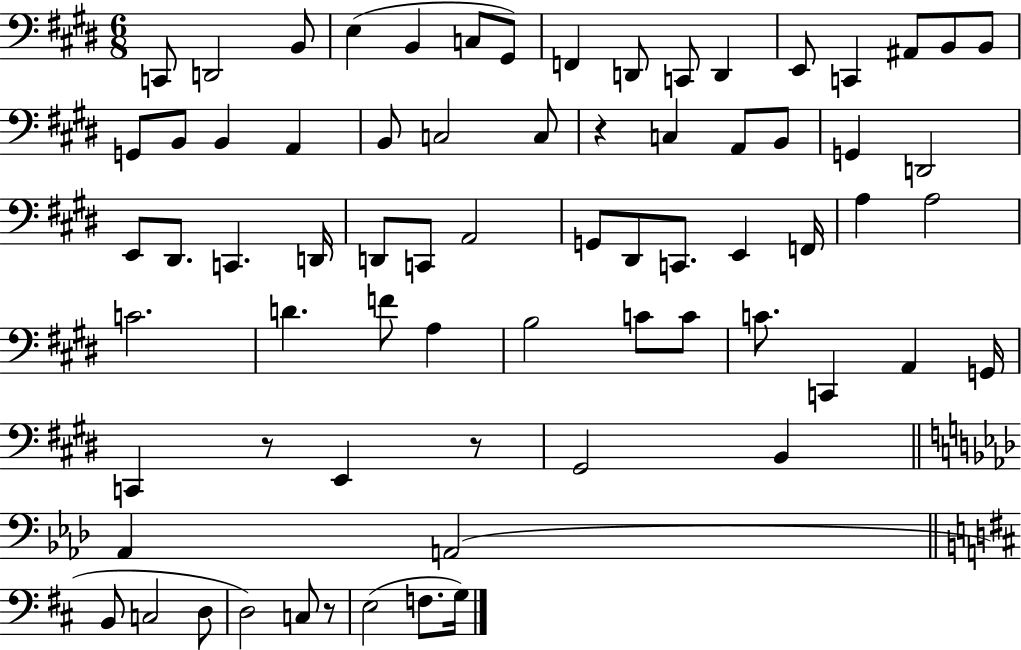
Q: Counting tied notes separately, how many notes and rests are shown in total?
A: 71